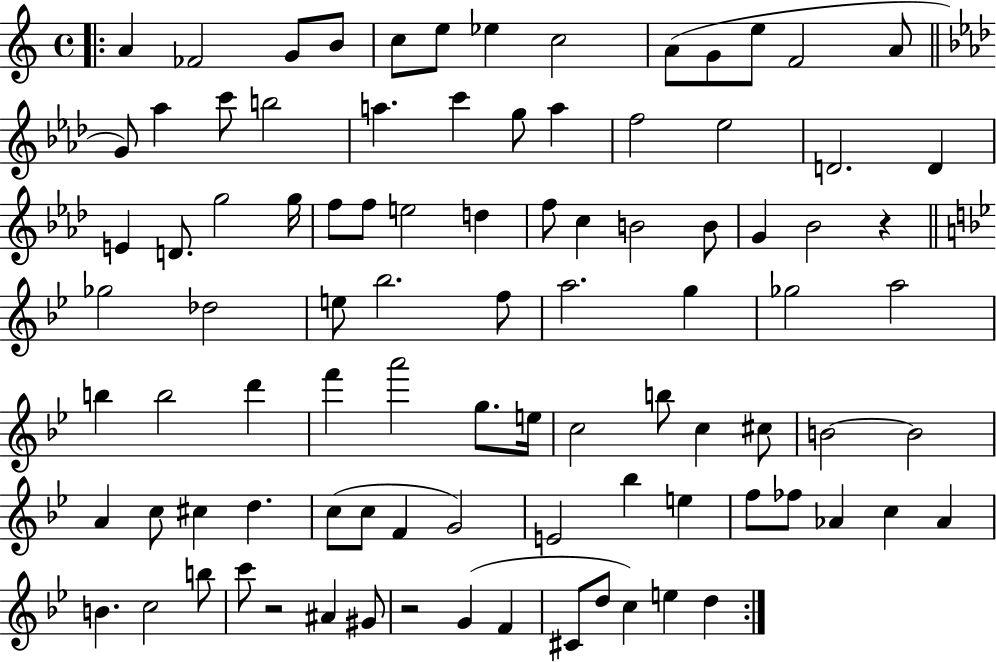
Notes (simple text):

A4/q Fb4/h G4/e B4/e C5/e E5/e Eb5/q C5/h A4/e G4/e E5/e F4/h A4/e G4/e Ab5/q C6/e B5/h A5/q. C6/q G5/e A5/q F5/h Eb5/h D4/h. D4/q E4/q D4/e. G5/h G5/s F5/e F5/e E5/h D5/q F5/e C5/q B4/h B4/e G4/q Bb4/h R/q Gb5/h Db5/h E5/e Bb5/h. F5/e A5/h. G5/q Gb5/h A5/h B5/q B5/h D6/q F6/q A6/h G5/e. E5/s C5/h B5/e C5/q C#5/e B4/h B4/h A4/q C5/e C#5/q D5/q. C5/e C5/e F4/q G4/h E4/h Bb5/q E5/q F5/e Fb5/e Ab4/q C5/q Ab4/q B4/q. C5/h B5/e C6/e R/h A#4/q G#4/e R/h G4/q F4/q C#4/e D5/e C5/q E5/q D5/q